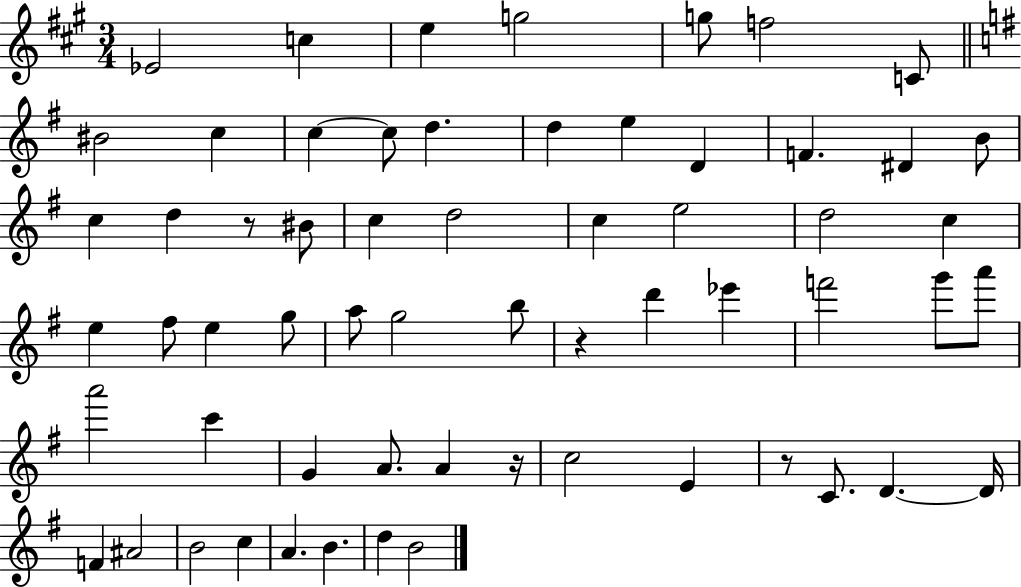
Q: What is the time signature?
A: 3/4